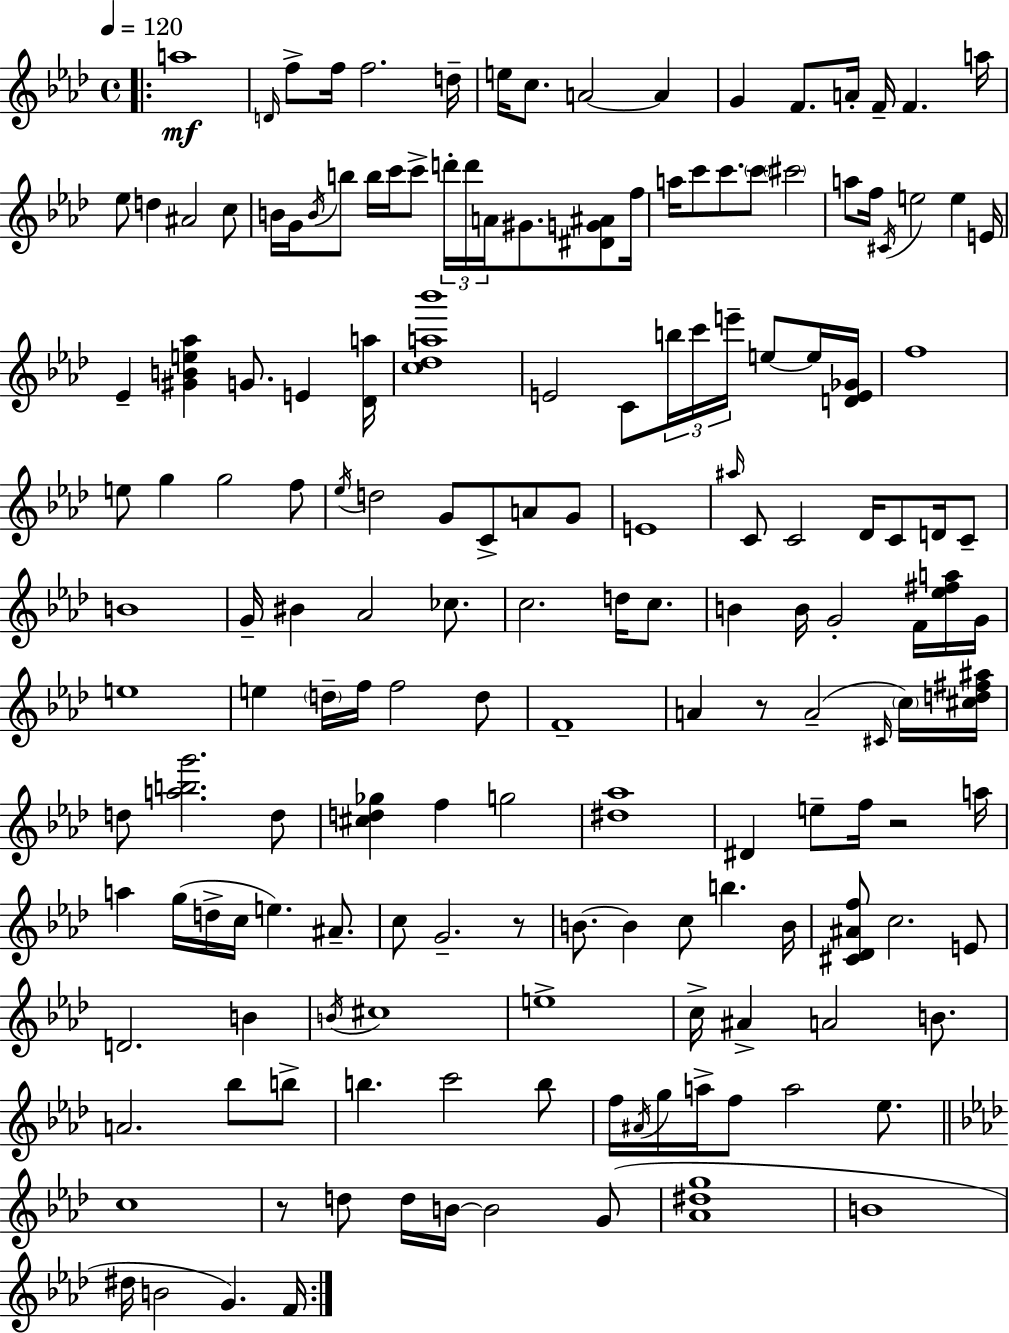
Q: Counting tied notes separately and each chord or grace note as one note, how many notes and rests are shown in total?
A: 168